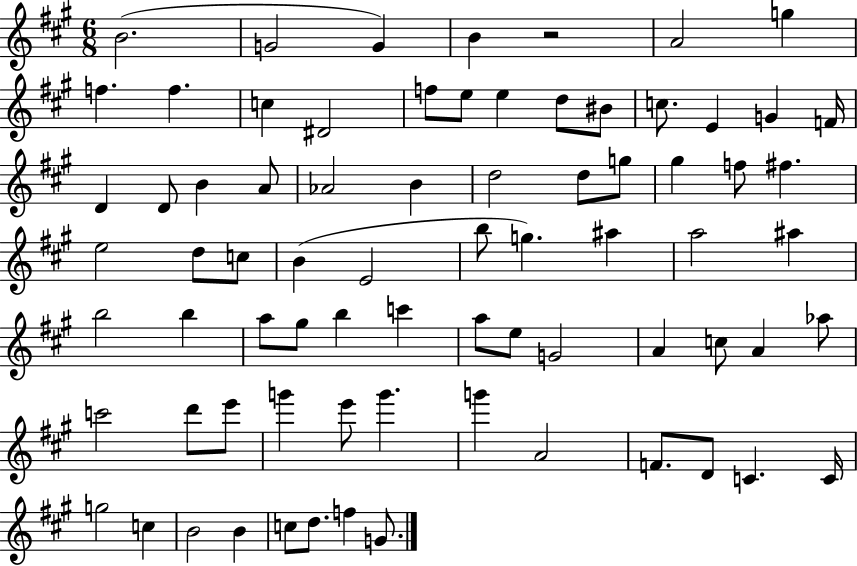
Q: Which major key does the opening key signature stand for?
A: A major